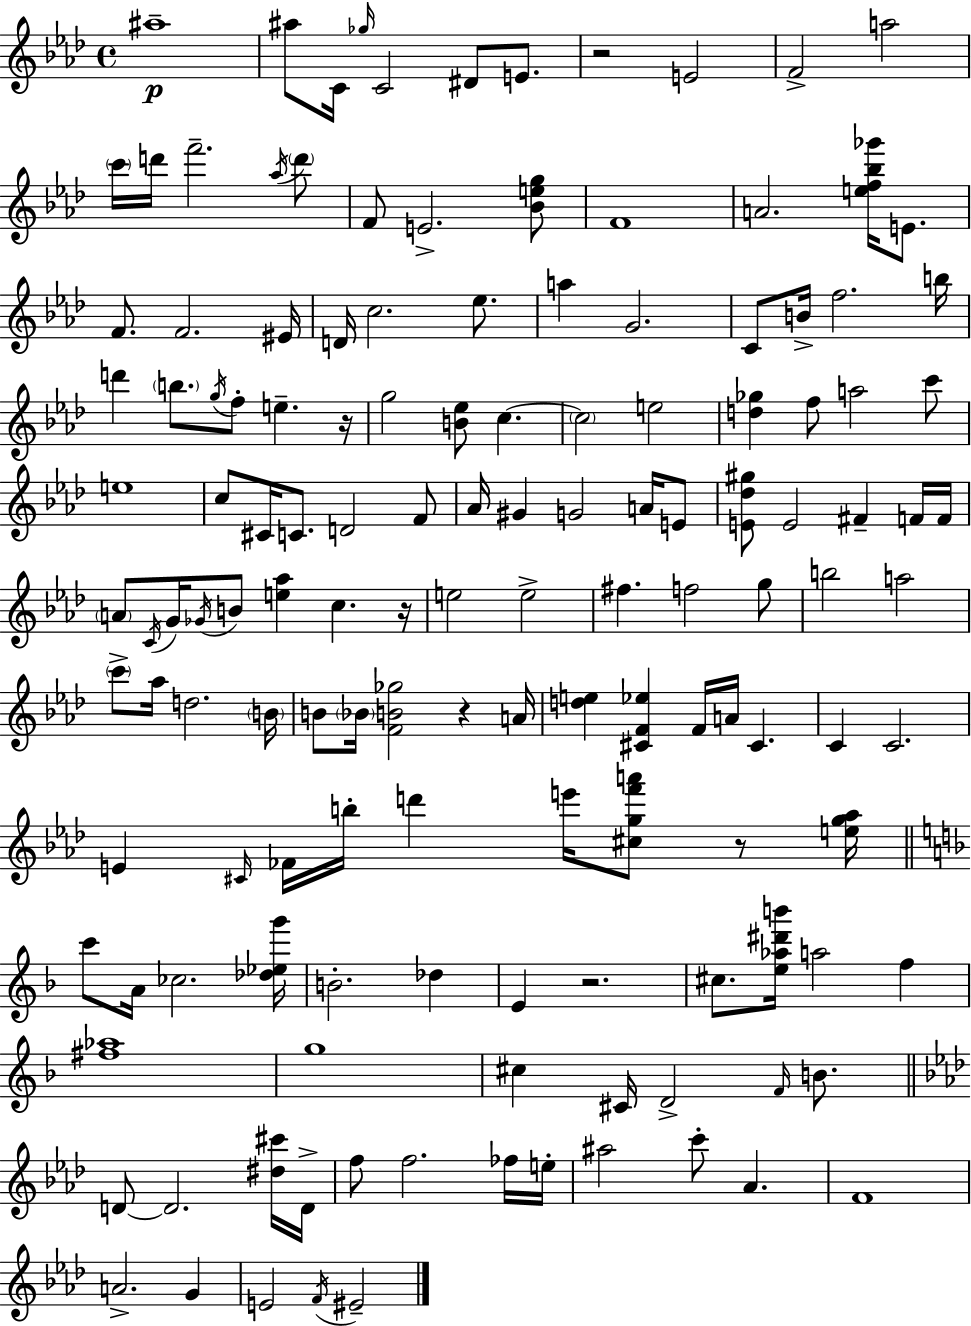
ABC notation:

X:1
T:
M:C
L:1/8
K:Fm
!p!!tenuto!^a8 | ^a C/2 {_g/2} C4 ^D =E3/2 | z4 =E4 | !accent!F4 =a4 |
c'/2 =d'/2 !tenuto!f'6 {/a/2} =d' | F !accent!=E6 [B=eg] | F8 | =A6 [=efb_g']/2 =E3/2 |
F3/2 F6 ^E/2 | =D/2 c6 e3/2 | =a2 G6 | C !accent!=B/2 f6 =b/2 |
=d'2 =b3/2 {/g/2} .f !tenuto!=e3 z/2 | g4 [=Be] c3- | c4 =e4 | [=d_g]2 f =a4 c' |
=e8 | c ^C/2 =C3/2 =D4 F | A/2 ^G2 =G4 =A/2 =E | [=Ed^g] =E4 !tenuto!^F2 =F/2 =F/2 |
=A {/C/2} G/2 {/_G/2} =B [=e_a]2 c3 z/2 | =e4 !accent!=e4 | ^f3 =f4 g | =b4 =a4 |
!accent!c' a/2 =d6 =B/2 | =B _B/2 [F=B_g]4 z2 =A/2 | [=d=e]2 [^CF_e]2 F/2 =A/2 ^C3 | C2 C6 |
=E2 {^C/2} _F/2 .=b/2 =d'2 =e'/2 [^cg=f'=a'] z [=eg_a]/2 ||
K:F
c' A/2 _c6 [_d_eg']/2 | .=B6 _d2 | E2 z6 | ^c3/2 [e_a^d'=b']/2 =a4 f2 |
[^f_a]8 | g8 | ^c2 ^C/2 !accent!D4 {F/2} =B3/2 ||
K:Ab
=D- =D6 [^d^c']/2 !accent!=D/2 | f f6 _f/2 .=e/2 | ^a4 .c' _A3 | F8 |
!accent!=A6 G2 | =E4 {/F/2} !tenuto!^E4 |]